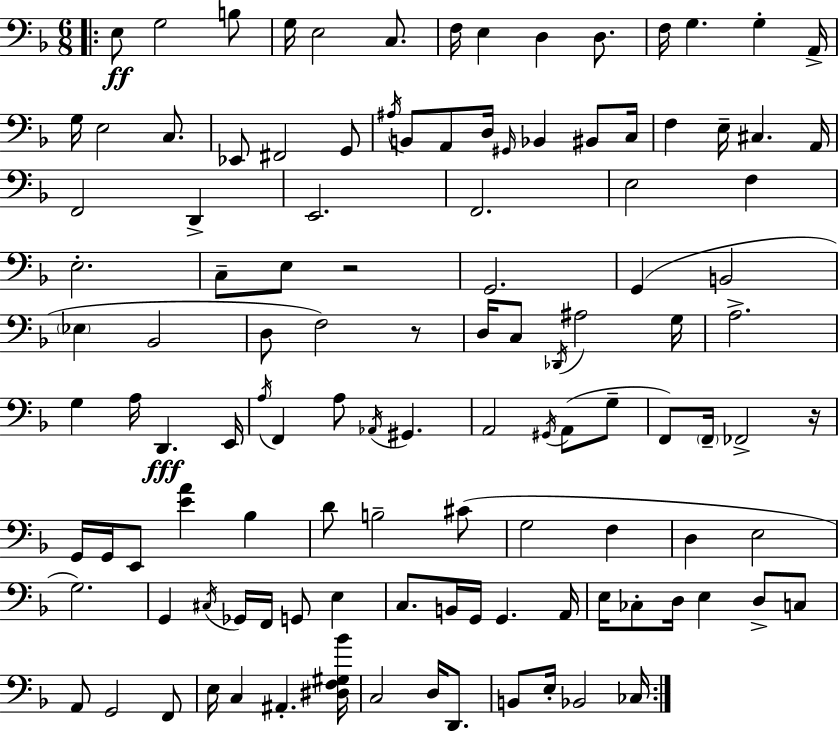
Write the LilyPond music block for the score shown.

{
  \clef bass
  \numericTimeSignature
  \time 6/8
  \key f \major
  \repeat volta 2 { \bar ".|:" e8\ff g2 b8 | g16 e2 c8. | f16 e4 d4 d8. | f16 g4. g4-. a,16-> | \break g16 e2 c8. | ees,8 fis,2 g,8 | \acciaccatura { ais16 } b,8 a,8 d16 \grace { gis,16 } bes,4 bis,8 c16 | f4 e16-- cis4. a,16 | \break f,2 d,4-> | e,2. | f,2. | e2 f4 | \break e2.-. | c8-- e8 r2 | g,2. | g,4( b,2 | \break \parenthesize ees4 bes,2 | d8 f2) r8 | d16 c8 \acciaccatura { des,16 } ais2 g16 | a2.-> | \break g4 a16 d,4.\fff e,16 | \acciaccatura { a16 } f,4 a8 \acciaccatura { aes,16 } gis,4. | a,2 \acciaccatura { gis,16 } a,8( g8-- | f,8) \parenthesize f,16-- fes,2-> r16 | \break g,16 g,16 e,8 <e' a'>4 bes4 | d'8 b2-- cis'8( | g2 f4 | d4 e2 | \break g2.) | g,4 \acciaccatura { cis16 } ges,16 f,16 g,8 e4 | c8. b,16 g,16 g,4. a,16 | e16 ces8-. d16 e4 d8-> c8 | \break a,8 g,2 f,8 | e16 c4 ais,4.-. <dis f gis bes'>16 | c2 d16 d,8. | b,8 e16-. bes,2 ces16 | \break }
}